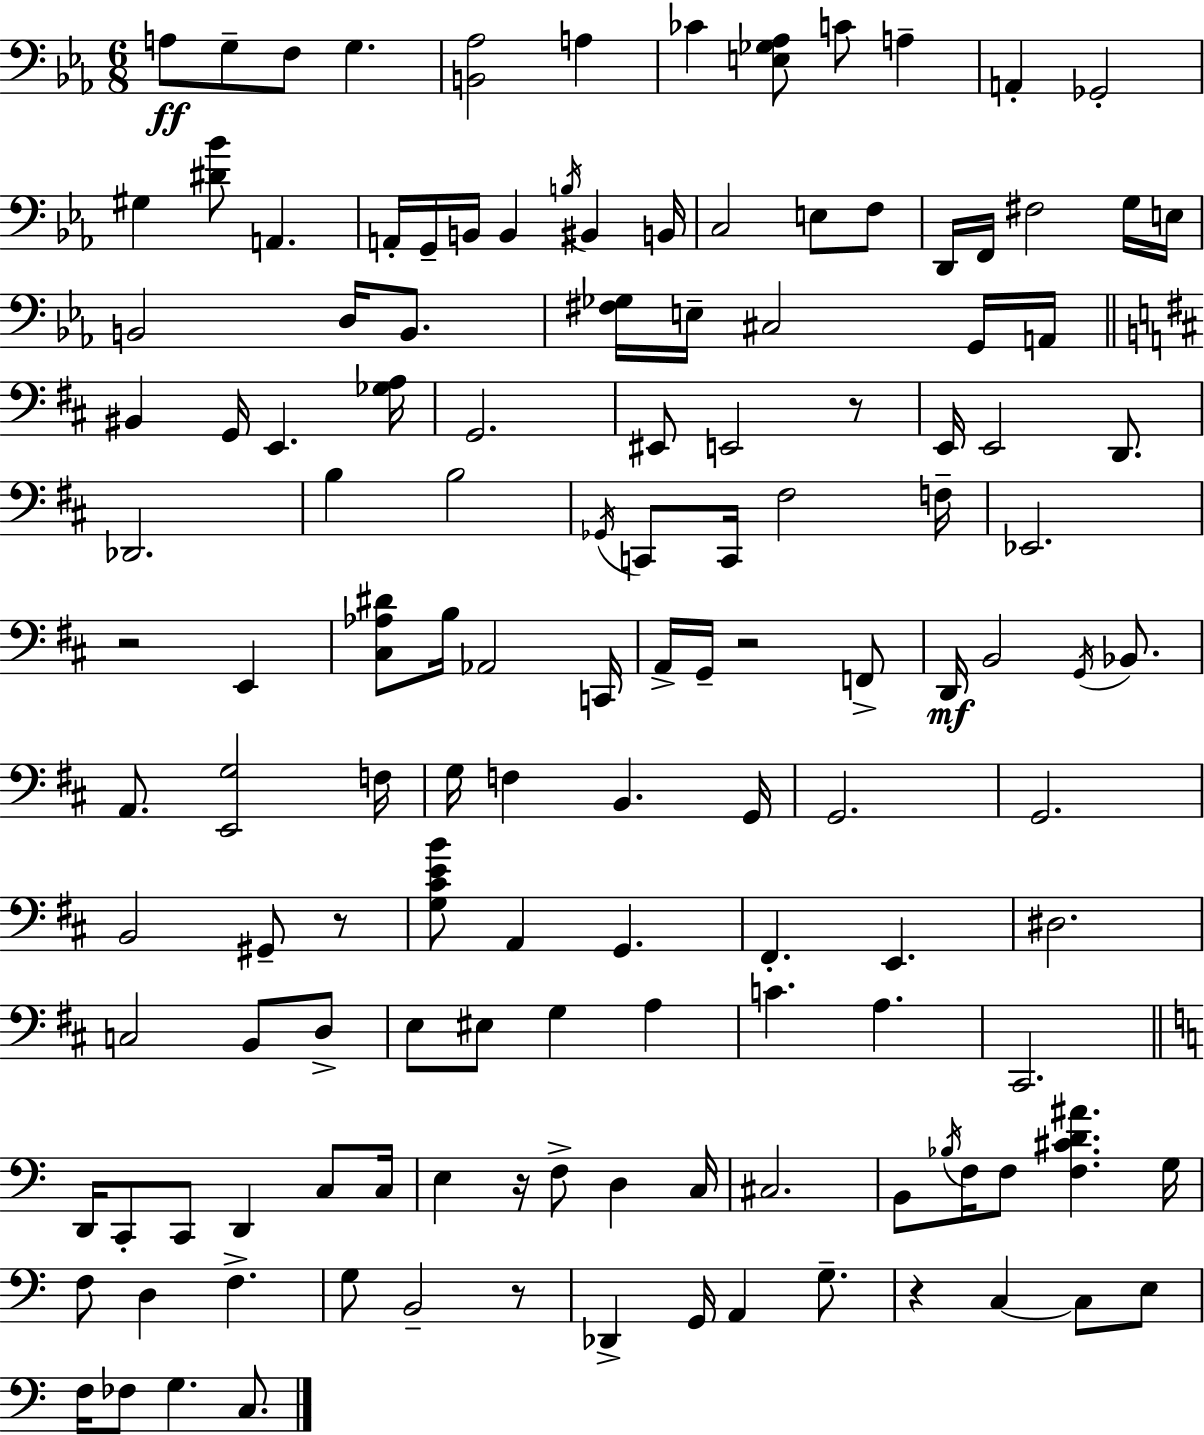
X:1
T:
M:6/8
L:1/8
K:Eb clef=bass
!ff!=A, !tenuto!G, F, G,3 | [=B,,A,]4 =A,2 | _C2 [=E,_G,A,] =C !tenuto!=A,2 | .=A,,2 ._G,,4 |
^G,2 [^DB] =A,,3 | .=A,,/2 !tenuto!G,,/2 =B,,/2 =B,,2 {/=B,/2} ^B,,2 =B,,/2 | C,4 =E, F, | D,,/2 F,,/2 ^F,4 G,/2 =E,/2 |
=B,,4 D,/2 =B,,3/2 | [^F,_G,]/2 !tenuto!=E,/2 ^C,4 =G,,/2 =A,,/2 ||
K:D clef=bass
^B,,2 G,,/2 E,,3 [_G,A,]/2 | G,,6 | ^E,, =E,,4 z | E,,/2 E,,4 D,,3/2 |
_D,,6 | B,2 B,4 | {/_G,,/2} =C,, =C,,/2 F,4 !tenuto!=F,/2 | _E,,6 |
z4 E,,2 | [C,_A,^D] B,/2 _A,,4 =C,,/2 | !accent!A,,/2 !tenuto!G,,/2 z4 !accent!=F,, | !mf!D,,/2 B,,4 {/G,,/2} _B,,3/2 |
A,,3/2 [E,,G,]4 =F,/2 | G,/2 =F,2 B,,3 G,,/2 | G,,6 | G,,6 |
B,,4 !tenuto!^G,, z | [G,CEB] A,,2 G,,3 | .F,,3 E,,3 | ^D,6 |
=C,4 B,, !accent!D, | E, ^E, G,2 A,2 | =C3 A,3 | C,,6 ||
K:Am clef=bass
D,,/2 .C,, C,, D,,2 C, C,/2 | E,2 z/2 !accent!F, D,2 C,/2 | ^C,6 | B,, {/_B,/2} F,/2 F, [F,^CD^A]3 G,/2 |
F, D,2 !accent!F,3 | G, !tenuto!B,,4 z | !accent!_D,,2 G,,/2 A,,2 !tenuto!G,3/2 | z2 C,2- C, E, |
F,/2 _F, G,3 C,3/2 |]